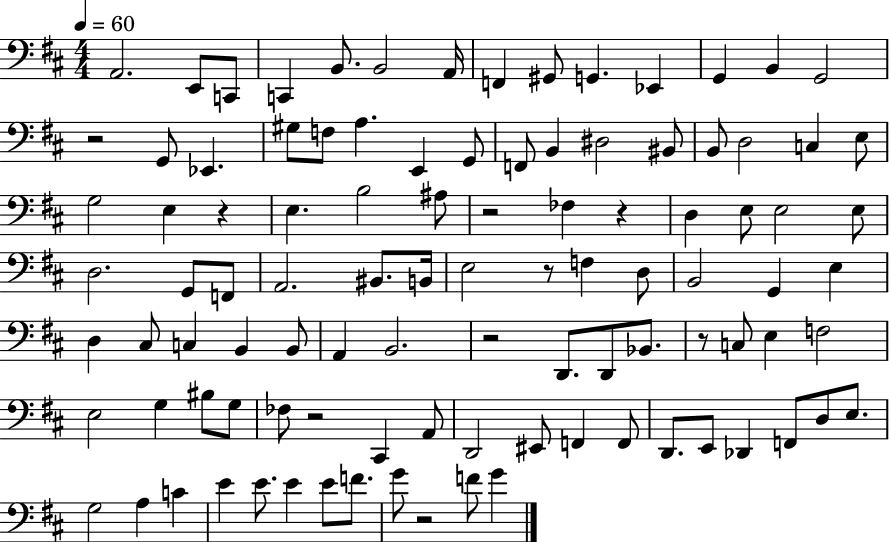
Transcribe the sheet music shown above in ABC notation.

X:1
T:
M:4/4
L:1/8
Q:1/4=60
K:D clef=bass
A,,6 E,, =C,, | =C,,2 B,,3/2 B,,4 A,,/2 | =F,,2 ^G,, =G,,3 _E,,2 | G,,2 B,,2 G,,4 |
z4 G,, _E,,3 | ^G, =F, A,3 E,,2 =G,, | =F,, B,,2 ^D,4 ^B,, | B,, D,4 =C,2 E, |
G,4 E,2 z2 | E,3 B,4 ^A, | z4 _F,2 z2 | D,2 E, E,4 E, |
D,6 G,, =F,, | A,,6 ^B,,3/2 =B,,/2 | E,4 z =F,2 D, | B,,4 G,,2 E,2 |
D,2 C, =C,2 B,,2 B,, | A,,2 B,,6 | z4 D,,3/2 D,, _B,,3/2 | z =C, E,2 =F,4 |
E,4 G,2 ^B, G, | _F, z4 C,,2 A,, | D,,4 ^E,, =F,,2 =F,, | D,,3/2 E,, _D,,2 =F,, =D, E,3/2 |
G,4 A,2 =C2 | E2 E3/2 E2 E =F3/2 | G z4 =F G2 |]